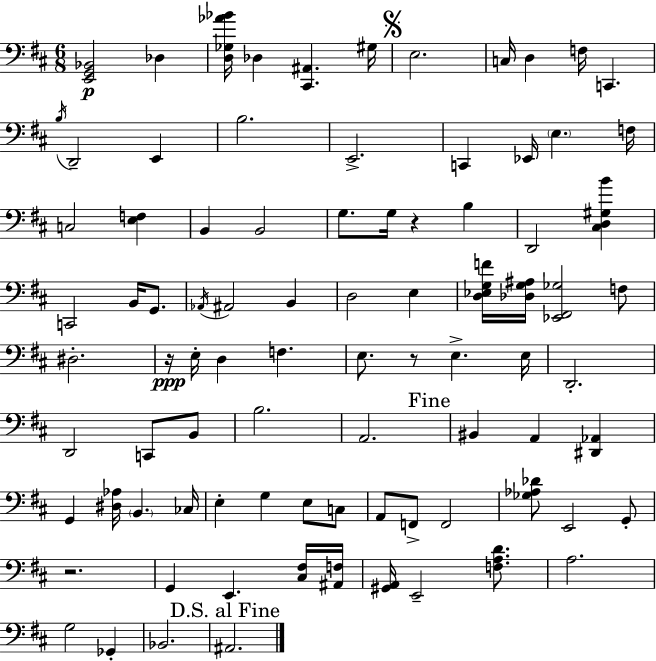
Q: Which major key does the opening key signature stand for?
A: D major